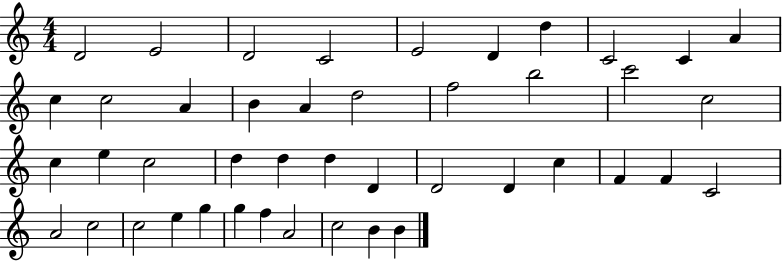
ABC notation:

X:1
T:
M:4/4
L:1/8
K:C
D4 E4 | D4 C4 | E4 D2 d2 | C4 C2 A2 |
c2 c4 A2 | B2 A2 d4 | f4 b4 | c'4 c4 |
c2 e2 c4 | d2 d2 d2 D2 | D4 D2 c2 | F2 F2 C4 |
A4 c4 | c4 e2 g2 | g2 f2 A4 | c4 B2 B2 |]